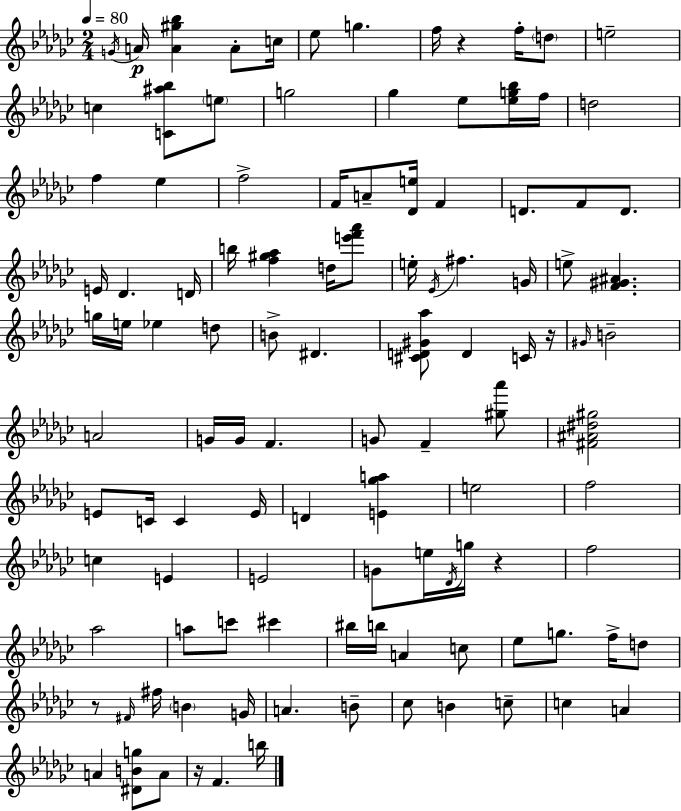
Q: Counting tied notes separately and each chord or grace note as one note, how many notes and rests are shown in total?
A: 111